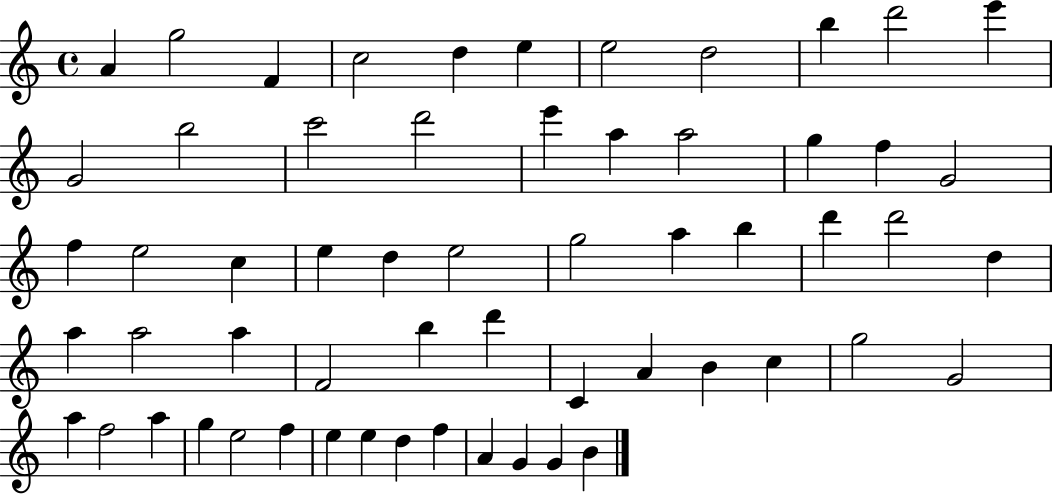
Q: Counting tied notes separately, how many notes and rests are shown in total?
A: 59